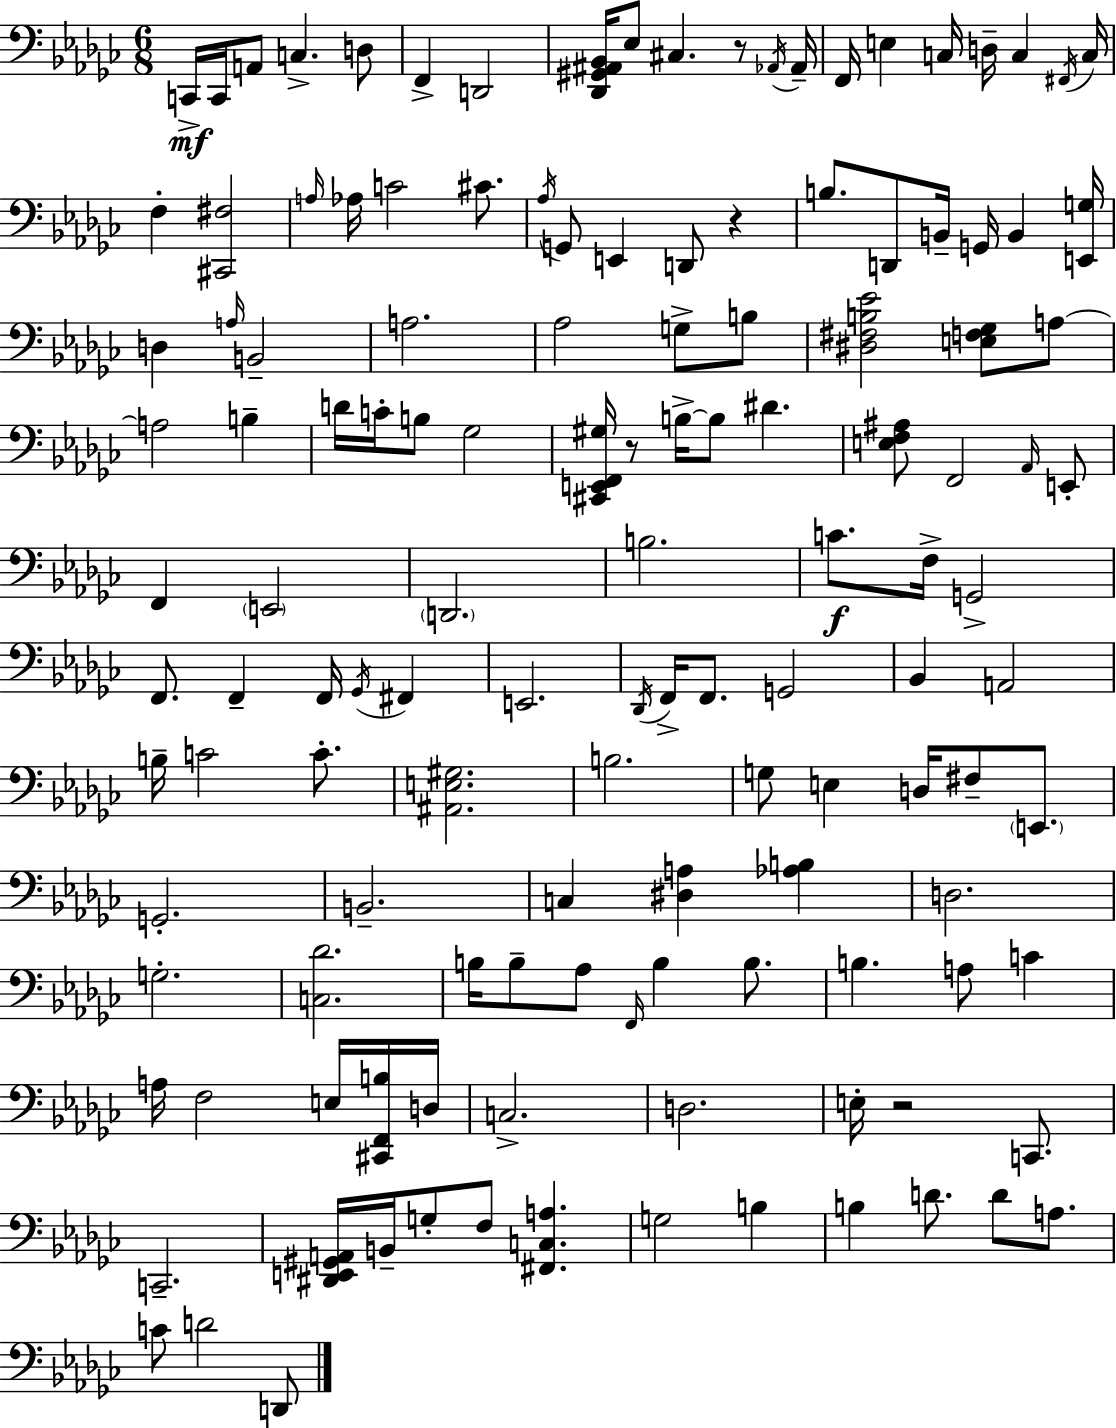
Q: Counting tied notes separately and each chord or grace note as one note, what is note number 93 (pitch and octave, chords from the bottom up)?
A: [Ab3,B3]